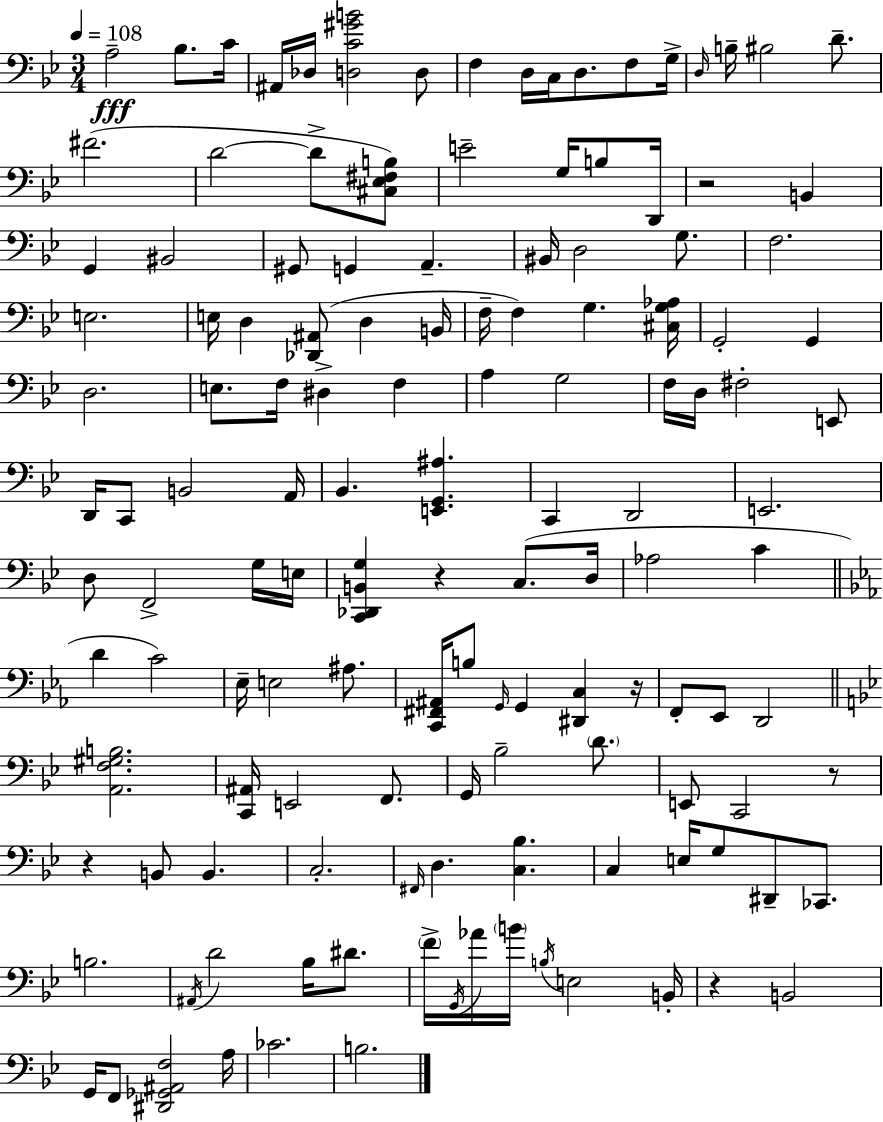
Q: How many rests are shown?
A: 6